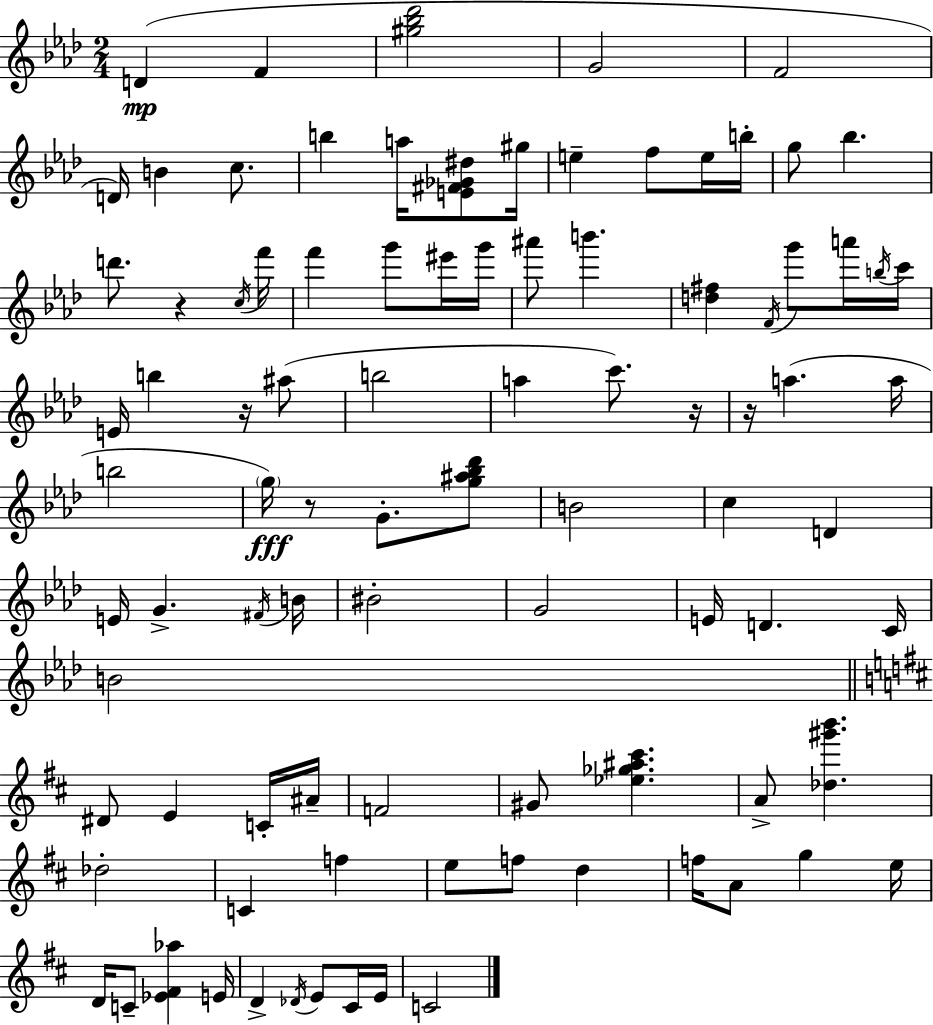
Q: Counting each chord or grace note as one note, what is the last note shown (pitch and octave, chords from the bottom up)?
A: C4